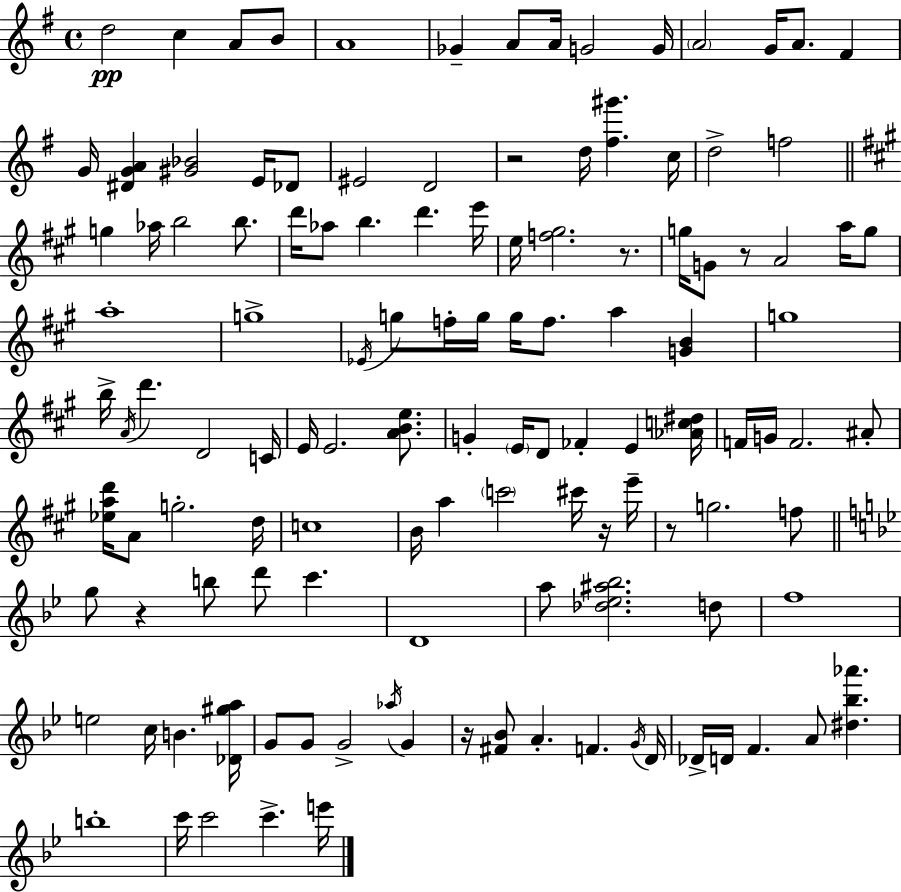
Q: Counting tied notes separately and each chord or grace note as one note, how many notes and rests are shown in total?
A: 123